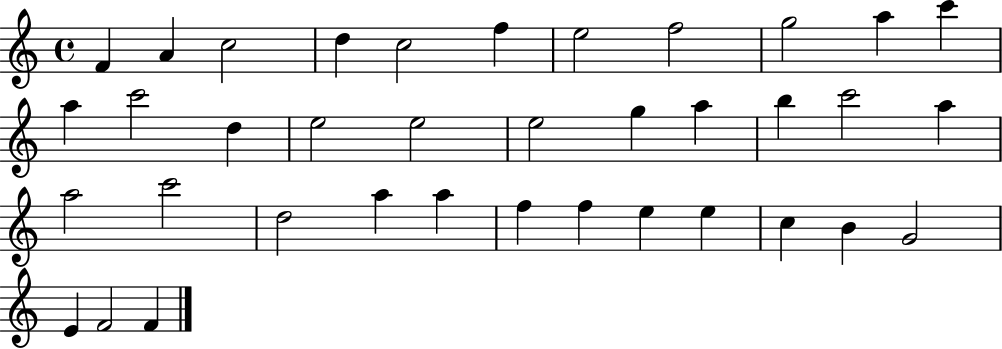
F4/q A4/q C5/h D5/q C5/h F5/q E5/h F5/h G5/h A5/q C6/q A5/q C6/h D5/q E5/h E5/h E5/h G5/q A5/q B5/q C6/h A5/q A5/h C6/h D5/h A5/q A5/q F5/q F5/q E5/q E5/q C5/q B4/q G4/h E4/q F4/h F4/q